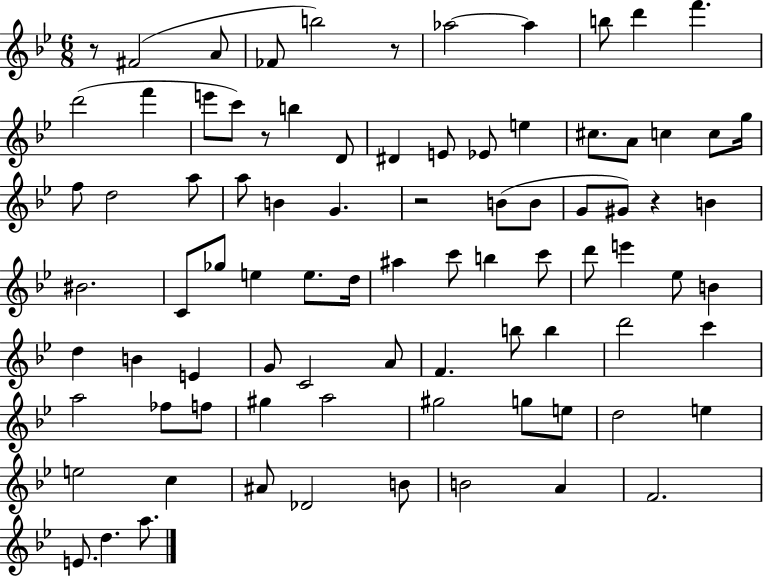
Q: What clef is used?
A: treble